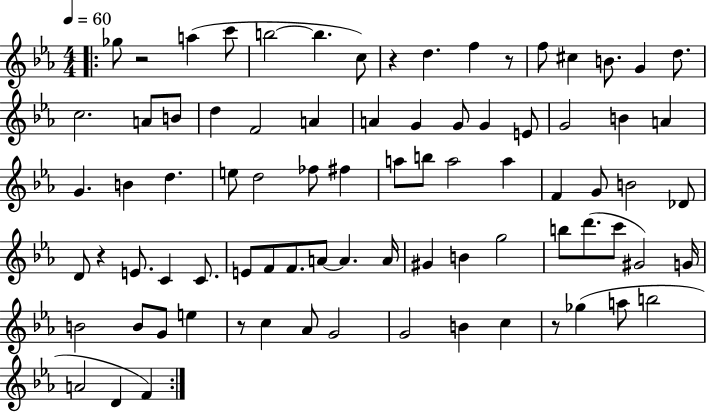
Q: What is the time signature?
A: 4/4